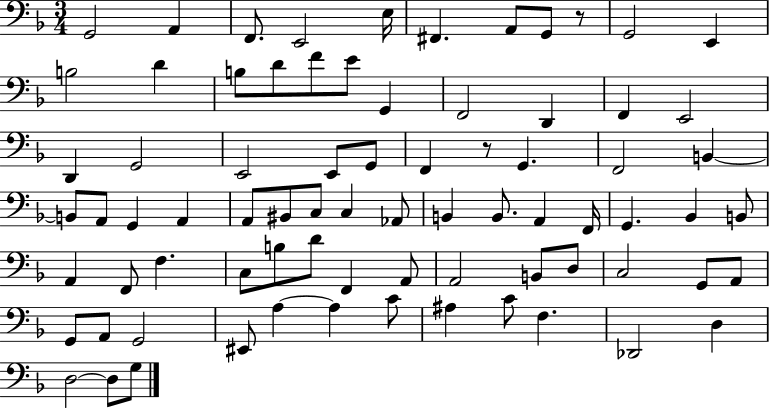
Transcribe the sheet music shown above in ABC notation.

X:1
T:
M:3/4
L:1/8
K:F clef=bass
G,,4 A,,2 | F,,3/2 E,,4 E,/2 | ^F,,3 A,, G,, z | G,,4 E,,2 |
=B,4 D2 | =B, D F E G,,2 | F,,4 D,,2 | F,,2 E,,4 |
D,,2 G,,4 | E,,4 E,, G,, | F,,2 z G,,3 | F,,4 =B,,2- |
=B,, A,, G,,2 A,,2 | A,, ^B,, C, C,2 _A,, | =B,,2 =B,,3/2 A,,2 F,,/2 | G,,3 B,,2 =B,, |
A,,2 F,, F,3 | C, =B, D F,,2 A,, | A,,4 =B,, D, | C,4 G,, A,, |
G,, A,, G,,4 | ^E,, A,2- A,2 C | ^A,2 C F,3 | _D,,4 =D,2 |
D,4- D, G, |]